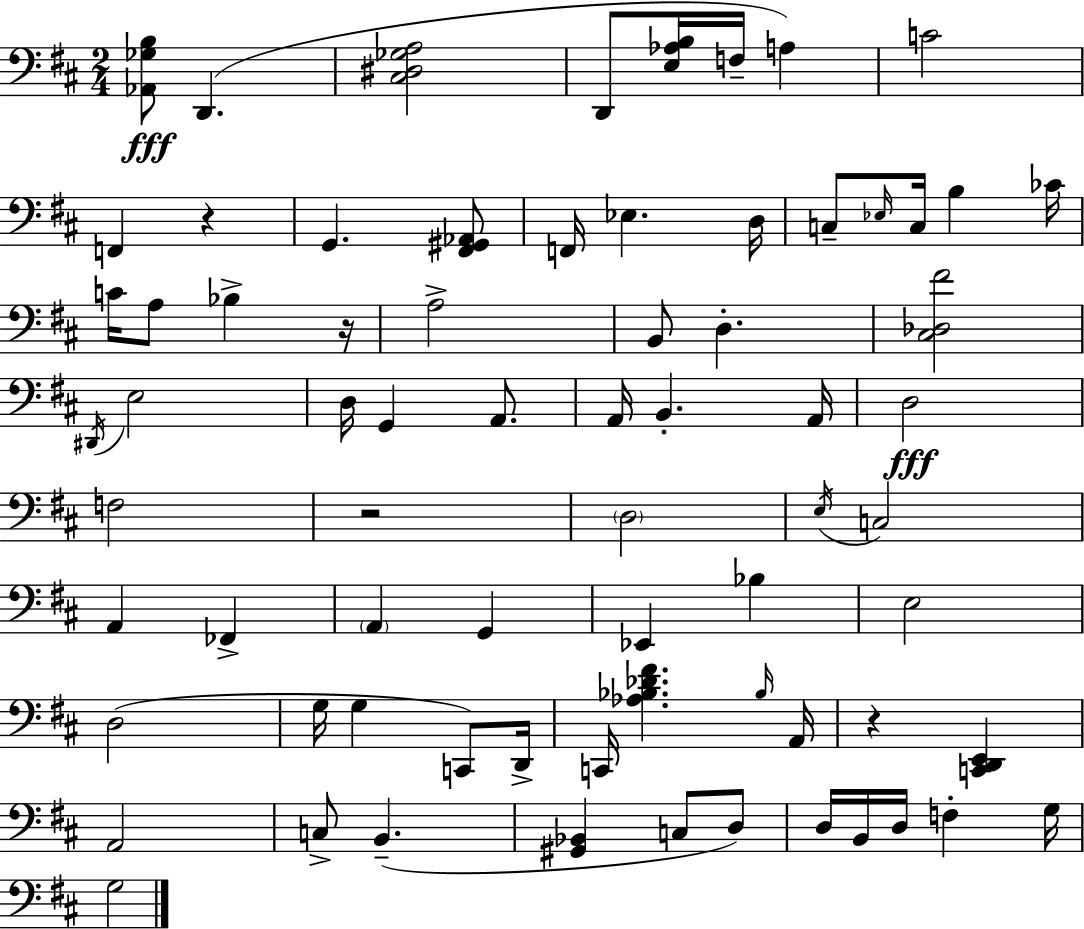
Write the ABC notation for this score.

X:1
T:
M:2/4
L:1/8
K:D clef=bass
!fff![_A,,_G,B,] (D,,3 | [C,^D,_G,A,]4 | D,, [E,_A,B,]/2 !tenuto!=F,/2 =A,2) | =C4 |
=F,,2 z2 | G,,3 [F,,^G,,_A,,] | =F,,/2 _E,3 D,/2 | !tenuto!=C, {_E,/2} =C,/2 B,2 _C/2 |
=C/2 A, !accent!_B,2 z/2 | !accent!A,4 | B,, .D,3 | [C,_D,F]4 |
{/^D,,/2} E,4 | D,/2 G,,2 A,,3/2 | A,,/2 .B,,3 A,,/2 | !fff!D,4 |
=F,4 | z4 | D,4 | {/E,/2} =C,4 |
A,,2 !accent!_F,,2 | A,,2 G,,2 | _E,,2 _B,2 | E,4 |
(D,4 | G,/2 G,2 =C,,) !accent!D,,/2 | =C,,/2 [_A,_B,_DF]3 {_B,/2} =A,,/2 | z2 [=C,,D,,E,,]2 |
A,,4 | !accent!=C, (!tenuto!B,,3 | [^G,,_B,,]2 =C, D,) | D,/2 B,,/2 D,/2 .=F,2 G,/2 |
G,4 |]